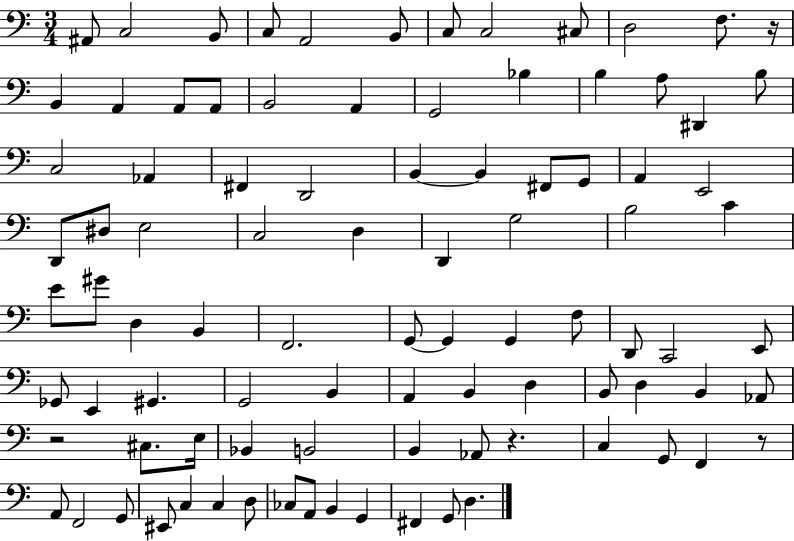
X:1
T:
M:3/4
L:1/8
K:C clef=bass
^A,, C,4 B,, | C, A,,4 B,, | C, C,4 ^C, | D,4 F,3/2 z/2 |
B,,2 A,,2 A,, A,, | B,,4 A,,2 | G,,4 _B,2 | B,2 A, ^D,,2 B, |
C,4 _A,,2 | ^F,,2 D,,4 | B,,2- B,,2 ^F,, G,, | A,,2 E,,4 |
D,, ^D, E,4 | C,4 D,2 | D,,2 G,4 | B,4 C2 |
E ^G D,2 B,,2 | F,,6 | G,,- G,,2 G,,2 F, | D,, C,,4 E,, |
_G,, E,,2 ^G,,3 | G,,4 B,,2 | A,,2 B,,2 D,2 | B,, D,2 B,,2 _A,, |
z4 ^C,3/2 E,/2 | _B,,2 =B,,4 | B,,2 _A,, z3 | C,2 G,, F,,2 z |
A,, F,,4 G,, | ^E,, C,2 C,2 D, | _C, A,, B,,2 G,,2 | ^F,,2 G,, D,3 |]